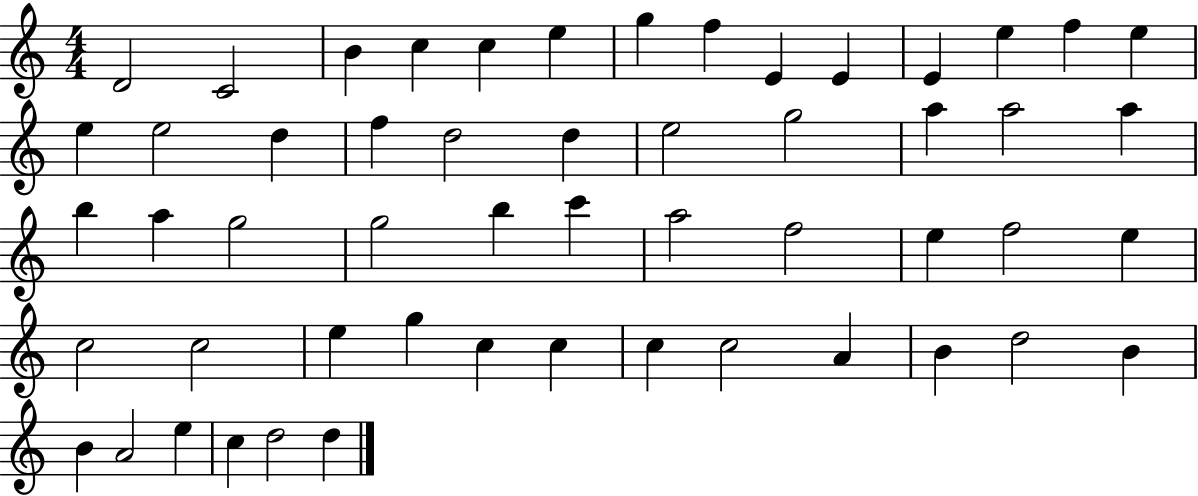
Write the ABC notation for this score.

X:1
T:
M:4/4
L:1/8
K:C
D4 C4 | B2 c2 c2 e2 | g2 f2 E2 E2 | E2 e2 f2 e2 |
e2 e4 d2 | f2 d4 d2 | e4 g4 | a2 a4 a2 |
b2 a2 g4 | g4 b2 c'2 | a4 f4 | e2 f4 e2 |
c4 c4 | e2 g2 c2 c2 | c2 c4 A2 | B2 d4 B2 |
B2 A4 e2 | c2 d4 d2 |]